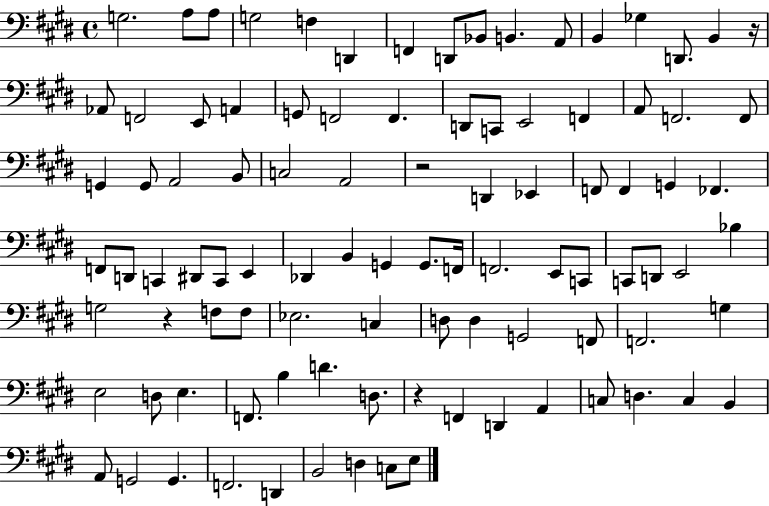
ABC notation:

X:1
T:
M:C
L:1/8
K:E clef=bass
=G,6 A, A, | =G,4 =F,2 =D,,2 | =F,,2 =D,, _B,, =B,,3 A,, | B,,2 _G,2 =D,,3/2 B,,2 z/2 |
_A,, =F,,4 E,, =A,,2 | =G,, =F,,4 =F,,3 | =D,, =C,, E,,4 =F,,2 | A,, =F,,6 =F,, |
=G,,2 =G,, A,,4 B,, | =C,4 A,,4 | z4 =D,,2 _E,,2 | =F,, =F,,2 =G,,2 _F,,3 |
=F,, =D,, =C,,2 ^D,, =C,, E,,2 | _D,,2 B,,2 =G,,2 =G,,3/2 =F,,/2 | =F,,6 E,, =C,, | =C,, =D,, E,,4 _B,2 |
=G,4 z2 =F, =F, | _E,6 =C,2 | =D, =D,2 =G,,4 =F,, | =F,,6 =G,2 |
E,4 =D, E,3 | =F,,3/2 B,2 =D3 =D,3/2 | z2 =F,,2 =D,,2 A,,2 | =C, =D,3 =C,2 B,,2 |
A,, =G,,4 =G,,3 | =F,,6 =D,,2 | B,,4 =D,2 =C, E, |]